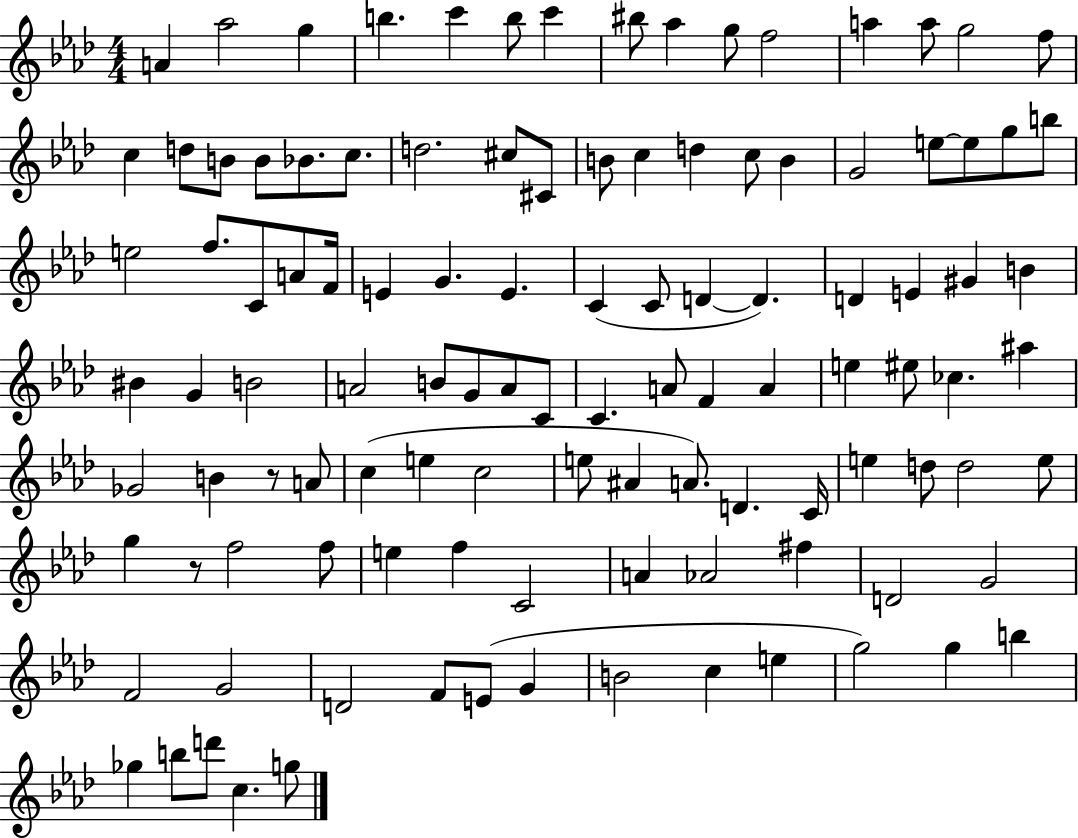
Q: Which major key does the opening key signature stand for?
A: Ab major